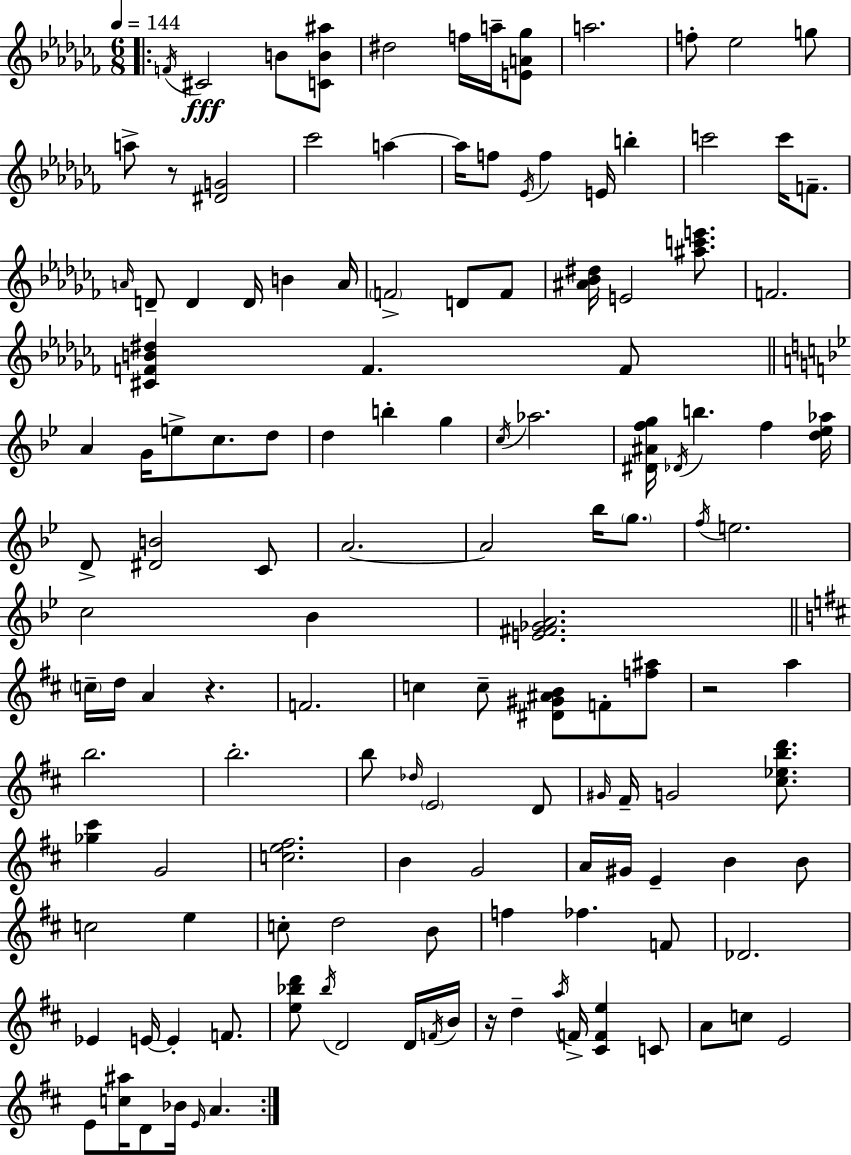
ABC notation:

X:1
T:
M:6/8
L:1/8
Q:1/4=144
K:Abm
|: {/=F/2} !fff!^C4 =B [=C=B^a] | ^d4 =f/2 !tenuto!=a/2 [=E=Ag] | =a6 | .=f e4 =g |
!accent!=a z [^D=G]4 | c'4 =a2- | =a/2 =f {/E/2} =f2 =E/2 .=b2 | =c'4 =c'/2 !tenuto!=F3/2 |
{=A/2} !tenuto!=D =D2 =D/2 =B2 =A/2 | !accent!=F4 =D =F | [^AB^d]/2 =E4 [^a=c'=e']3/2 | =F6 |
[^C=F=B^d]2 =F3 =F ||
K:Gm
A2 G/2 !accent!=e c3/2 d | d2 .=b2 g2 | {/c/2} _a6 | [^D^Afg]/2 {/_D/2} =b3 f2 [=de_a]/2 |
!accent!D [^D=B]4 C | A6- | A4 b/2 g3/2 | {/f/2} =e6 |
c4 B2 | [=E^F_GA]6 ||
K:D
!tenuto!=c/2 d/2 A2 z3 | =F6 | =c2 !tenuto!=c [^D^G^AB] .=F [=f^a] | z4 a2 |
b6 | .b6 | b {_d/2} E4 =D | {^G/2} !tenuto!F/2 =G4 [c_ebd']3/2 |
[_gc']2 =G4 | [=cef]6 | B2 G4 | A/2 ^G/2 !tenuto!E2 B2 B |
=c4 e2 | .=c d4 B | =f2 _f3 =F | _D6 |
_E2 =E/2- .=E2 =F3/2 | [e_bd'] {/_b/2} D4 D/2 {/=F/2} =B/2 | z/2 !tenuto!d2 {/a/2} !accent!=F/2 [C=Fe]2 =C | A =c E4 |
E [=c^a]/2 D _B/2 {E/2} =A3 :|